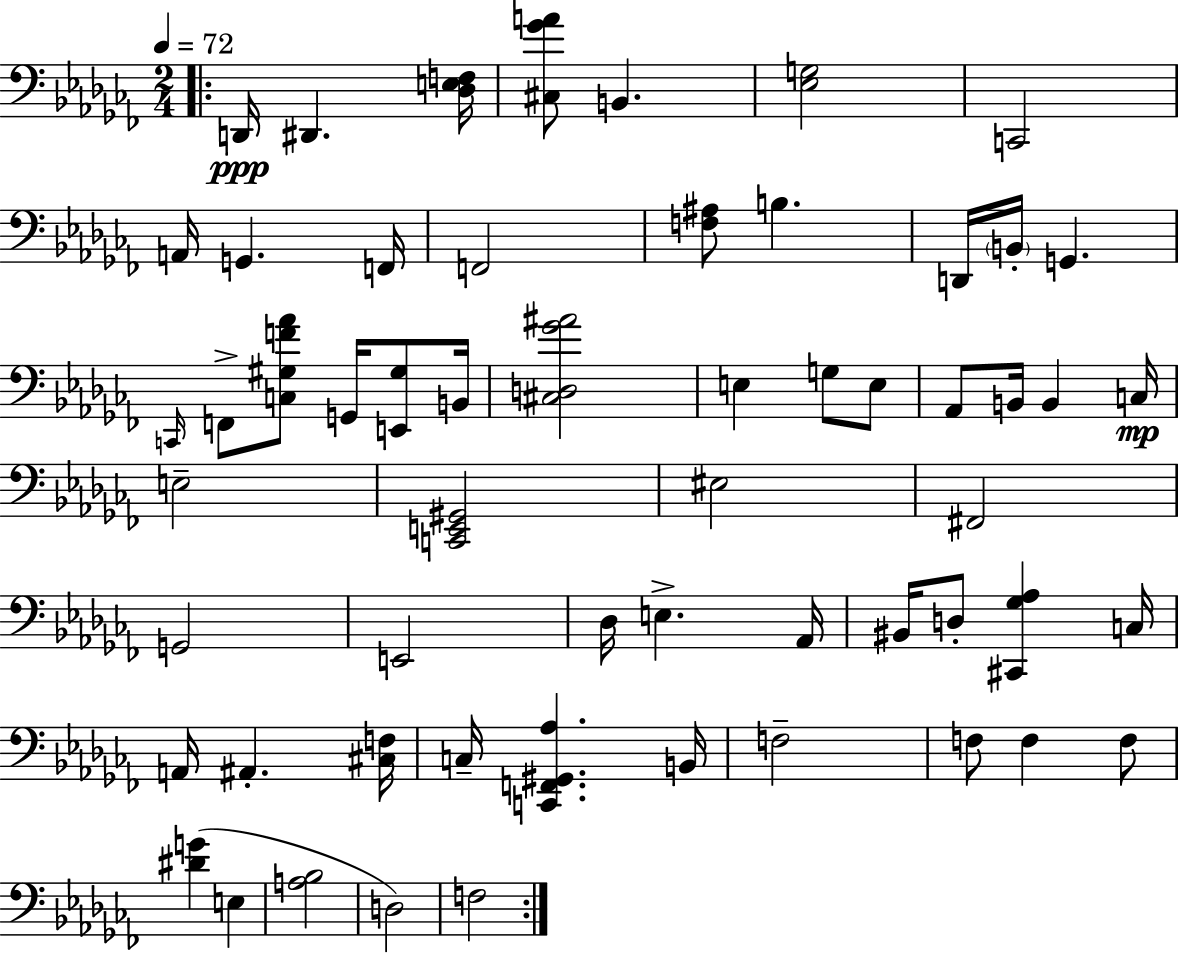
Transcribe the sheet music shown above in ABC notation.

X:1
T:
M:2/4
L:1/8
Q:1/4=72
K:Abm clef=bass
|: !ppp!=D,,/2 ^D,,3 [_D,=E,=F,]/2 | [^C,G=A] =B,,3 | [E,=G,]4 | =C,,4 |
=A,,/2 =G,,3 =F,,/2 | =F,,4 | [=F,^A,] =B,3 | =D,,/2 .=B,,/2 =G,,3 |
{=C,,/2} !accent!=F,, [=C,^G,=FA] =G,,/2 [=E,,^G,] =B,,/2 | [^C,=D,G^A]4 | =E,2 =G, =E, | A,, =B,,/2 =B,,2 !mp!=C,/2 |
!tenuto!=E,4 | [=C,,=E,,^G,,]4 | ^E,4 | ^F,,4 |
=G,,4 | =E,,4 | D,/2 !accent!=E,3 A,,/2 | ^B,,/2 .=D, [^C,,G,A,]2 =C,/2 |
=A,,/2 .^A,,3 [^C,=F,]/2 | !tenuto!=C,/2 [=C,,=F,,^G,,A,]3 =B,,/2 | !tenuto!=F,4 | =F, =F,2 =F, |
([^D=G]2 =E,2 | [=A,B,]4 | =D,4) | =F,4 :|